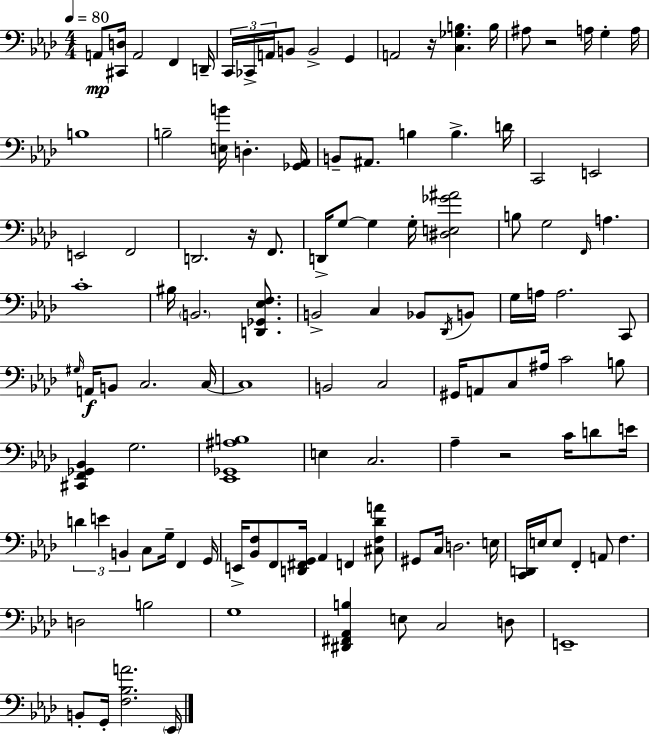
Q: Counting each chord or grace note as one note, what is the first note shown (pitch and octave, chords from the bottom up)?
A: A2